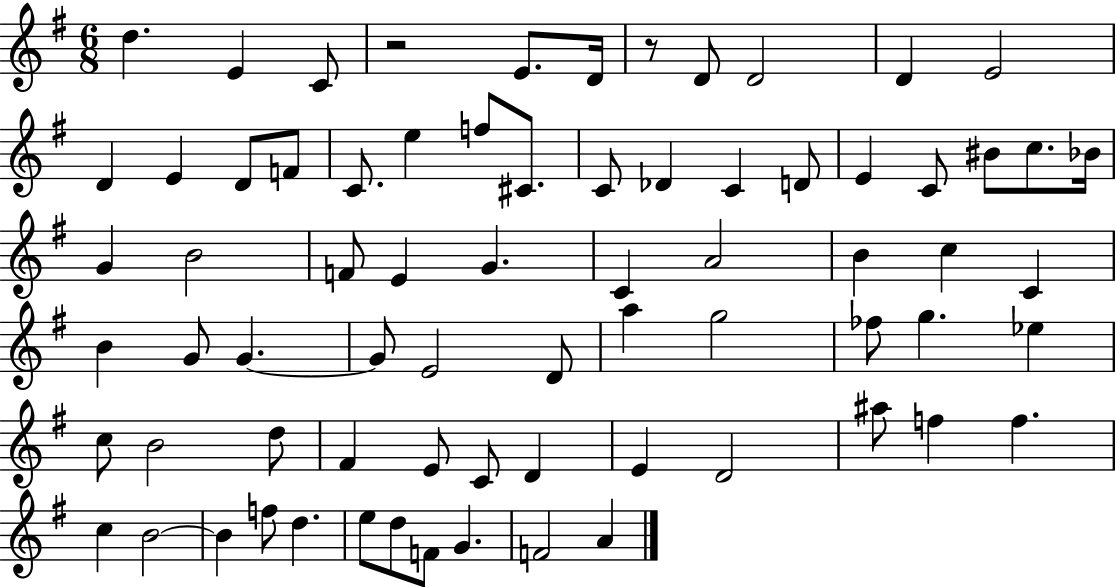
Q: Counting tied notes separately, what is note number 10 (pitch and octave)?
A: D4